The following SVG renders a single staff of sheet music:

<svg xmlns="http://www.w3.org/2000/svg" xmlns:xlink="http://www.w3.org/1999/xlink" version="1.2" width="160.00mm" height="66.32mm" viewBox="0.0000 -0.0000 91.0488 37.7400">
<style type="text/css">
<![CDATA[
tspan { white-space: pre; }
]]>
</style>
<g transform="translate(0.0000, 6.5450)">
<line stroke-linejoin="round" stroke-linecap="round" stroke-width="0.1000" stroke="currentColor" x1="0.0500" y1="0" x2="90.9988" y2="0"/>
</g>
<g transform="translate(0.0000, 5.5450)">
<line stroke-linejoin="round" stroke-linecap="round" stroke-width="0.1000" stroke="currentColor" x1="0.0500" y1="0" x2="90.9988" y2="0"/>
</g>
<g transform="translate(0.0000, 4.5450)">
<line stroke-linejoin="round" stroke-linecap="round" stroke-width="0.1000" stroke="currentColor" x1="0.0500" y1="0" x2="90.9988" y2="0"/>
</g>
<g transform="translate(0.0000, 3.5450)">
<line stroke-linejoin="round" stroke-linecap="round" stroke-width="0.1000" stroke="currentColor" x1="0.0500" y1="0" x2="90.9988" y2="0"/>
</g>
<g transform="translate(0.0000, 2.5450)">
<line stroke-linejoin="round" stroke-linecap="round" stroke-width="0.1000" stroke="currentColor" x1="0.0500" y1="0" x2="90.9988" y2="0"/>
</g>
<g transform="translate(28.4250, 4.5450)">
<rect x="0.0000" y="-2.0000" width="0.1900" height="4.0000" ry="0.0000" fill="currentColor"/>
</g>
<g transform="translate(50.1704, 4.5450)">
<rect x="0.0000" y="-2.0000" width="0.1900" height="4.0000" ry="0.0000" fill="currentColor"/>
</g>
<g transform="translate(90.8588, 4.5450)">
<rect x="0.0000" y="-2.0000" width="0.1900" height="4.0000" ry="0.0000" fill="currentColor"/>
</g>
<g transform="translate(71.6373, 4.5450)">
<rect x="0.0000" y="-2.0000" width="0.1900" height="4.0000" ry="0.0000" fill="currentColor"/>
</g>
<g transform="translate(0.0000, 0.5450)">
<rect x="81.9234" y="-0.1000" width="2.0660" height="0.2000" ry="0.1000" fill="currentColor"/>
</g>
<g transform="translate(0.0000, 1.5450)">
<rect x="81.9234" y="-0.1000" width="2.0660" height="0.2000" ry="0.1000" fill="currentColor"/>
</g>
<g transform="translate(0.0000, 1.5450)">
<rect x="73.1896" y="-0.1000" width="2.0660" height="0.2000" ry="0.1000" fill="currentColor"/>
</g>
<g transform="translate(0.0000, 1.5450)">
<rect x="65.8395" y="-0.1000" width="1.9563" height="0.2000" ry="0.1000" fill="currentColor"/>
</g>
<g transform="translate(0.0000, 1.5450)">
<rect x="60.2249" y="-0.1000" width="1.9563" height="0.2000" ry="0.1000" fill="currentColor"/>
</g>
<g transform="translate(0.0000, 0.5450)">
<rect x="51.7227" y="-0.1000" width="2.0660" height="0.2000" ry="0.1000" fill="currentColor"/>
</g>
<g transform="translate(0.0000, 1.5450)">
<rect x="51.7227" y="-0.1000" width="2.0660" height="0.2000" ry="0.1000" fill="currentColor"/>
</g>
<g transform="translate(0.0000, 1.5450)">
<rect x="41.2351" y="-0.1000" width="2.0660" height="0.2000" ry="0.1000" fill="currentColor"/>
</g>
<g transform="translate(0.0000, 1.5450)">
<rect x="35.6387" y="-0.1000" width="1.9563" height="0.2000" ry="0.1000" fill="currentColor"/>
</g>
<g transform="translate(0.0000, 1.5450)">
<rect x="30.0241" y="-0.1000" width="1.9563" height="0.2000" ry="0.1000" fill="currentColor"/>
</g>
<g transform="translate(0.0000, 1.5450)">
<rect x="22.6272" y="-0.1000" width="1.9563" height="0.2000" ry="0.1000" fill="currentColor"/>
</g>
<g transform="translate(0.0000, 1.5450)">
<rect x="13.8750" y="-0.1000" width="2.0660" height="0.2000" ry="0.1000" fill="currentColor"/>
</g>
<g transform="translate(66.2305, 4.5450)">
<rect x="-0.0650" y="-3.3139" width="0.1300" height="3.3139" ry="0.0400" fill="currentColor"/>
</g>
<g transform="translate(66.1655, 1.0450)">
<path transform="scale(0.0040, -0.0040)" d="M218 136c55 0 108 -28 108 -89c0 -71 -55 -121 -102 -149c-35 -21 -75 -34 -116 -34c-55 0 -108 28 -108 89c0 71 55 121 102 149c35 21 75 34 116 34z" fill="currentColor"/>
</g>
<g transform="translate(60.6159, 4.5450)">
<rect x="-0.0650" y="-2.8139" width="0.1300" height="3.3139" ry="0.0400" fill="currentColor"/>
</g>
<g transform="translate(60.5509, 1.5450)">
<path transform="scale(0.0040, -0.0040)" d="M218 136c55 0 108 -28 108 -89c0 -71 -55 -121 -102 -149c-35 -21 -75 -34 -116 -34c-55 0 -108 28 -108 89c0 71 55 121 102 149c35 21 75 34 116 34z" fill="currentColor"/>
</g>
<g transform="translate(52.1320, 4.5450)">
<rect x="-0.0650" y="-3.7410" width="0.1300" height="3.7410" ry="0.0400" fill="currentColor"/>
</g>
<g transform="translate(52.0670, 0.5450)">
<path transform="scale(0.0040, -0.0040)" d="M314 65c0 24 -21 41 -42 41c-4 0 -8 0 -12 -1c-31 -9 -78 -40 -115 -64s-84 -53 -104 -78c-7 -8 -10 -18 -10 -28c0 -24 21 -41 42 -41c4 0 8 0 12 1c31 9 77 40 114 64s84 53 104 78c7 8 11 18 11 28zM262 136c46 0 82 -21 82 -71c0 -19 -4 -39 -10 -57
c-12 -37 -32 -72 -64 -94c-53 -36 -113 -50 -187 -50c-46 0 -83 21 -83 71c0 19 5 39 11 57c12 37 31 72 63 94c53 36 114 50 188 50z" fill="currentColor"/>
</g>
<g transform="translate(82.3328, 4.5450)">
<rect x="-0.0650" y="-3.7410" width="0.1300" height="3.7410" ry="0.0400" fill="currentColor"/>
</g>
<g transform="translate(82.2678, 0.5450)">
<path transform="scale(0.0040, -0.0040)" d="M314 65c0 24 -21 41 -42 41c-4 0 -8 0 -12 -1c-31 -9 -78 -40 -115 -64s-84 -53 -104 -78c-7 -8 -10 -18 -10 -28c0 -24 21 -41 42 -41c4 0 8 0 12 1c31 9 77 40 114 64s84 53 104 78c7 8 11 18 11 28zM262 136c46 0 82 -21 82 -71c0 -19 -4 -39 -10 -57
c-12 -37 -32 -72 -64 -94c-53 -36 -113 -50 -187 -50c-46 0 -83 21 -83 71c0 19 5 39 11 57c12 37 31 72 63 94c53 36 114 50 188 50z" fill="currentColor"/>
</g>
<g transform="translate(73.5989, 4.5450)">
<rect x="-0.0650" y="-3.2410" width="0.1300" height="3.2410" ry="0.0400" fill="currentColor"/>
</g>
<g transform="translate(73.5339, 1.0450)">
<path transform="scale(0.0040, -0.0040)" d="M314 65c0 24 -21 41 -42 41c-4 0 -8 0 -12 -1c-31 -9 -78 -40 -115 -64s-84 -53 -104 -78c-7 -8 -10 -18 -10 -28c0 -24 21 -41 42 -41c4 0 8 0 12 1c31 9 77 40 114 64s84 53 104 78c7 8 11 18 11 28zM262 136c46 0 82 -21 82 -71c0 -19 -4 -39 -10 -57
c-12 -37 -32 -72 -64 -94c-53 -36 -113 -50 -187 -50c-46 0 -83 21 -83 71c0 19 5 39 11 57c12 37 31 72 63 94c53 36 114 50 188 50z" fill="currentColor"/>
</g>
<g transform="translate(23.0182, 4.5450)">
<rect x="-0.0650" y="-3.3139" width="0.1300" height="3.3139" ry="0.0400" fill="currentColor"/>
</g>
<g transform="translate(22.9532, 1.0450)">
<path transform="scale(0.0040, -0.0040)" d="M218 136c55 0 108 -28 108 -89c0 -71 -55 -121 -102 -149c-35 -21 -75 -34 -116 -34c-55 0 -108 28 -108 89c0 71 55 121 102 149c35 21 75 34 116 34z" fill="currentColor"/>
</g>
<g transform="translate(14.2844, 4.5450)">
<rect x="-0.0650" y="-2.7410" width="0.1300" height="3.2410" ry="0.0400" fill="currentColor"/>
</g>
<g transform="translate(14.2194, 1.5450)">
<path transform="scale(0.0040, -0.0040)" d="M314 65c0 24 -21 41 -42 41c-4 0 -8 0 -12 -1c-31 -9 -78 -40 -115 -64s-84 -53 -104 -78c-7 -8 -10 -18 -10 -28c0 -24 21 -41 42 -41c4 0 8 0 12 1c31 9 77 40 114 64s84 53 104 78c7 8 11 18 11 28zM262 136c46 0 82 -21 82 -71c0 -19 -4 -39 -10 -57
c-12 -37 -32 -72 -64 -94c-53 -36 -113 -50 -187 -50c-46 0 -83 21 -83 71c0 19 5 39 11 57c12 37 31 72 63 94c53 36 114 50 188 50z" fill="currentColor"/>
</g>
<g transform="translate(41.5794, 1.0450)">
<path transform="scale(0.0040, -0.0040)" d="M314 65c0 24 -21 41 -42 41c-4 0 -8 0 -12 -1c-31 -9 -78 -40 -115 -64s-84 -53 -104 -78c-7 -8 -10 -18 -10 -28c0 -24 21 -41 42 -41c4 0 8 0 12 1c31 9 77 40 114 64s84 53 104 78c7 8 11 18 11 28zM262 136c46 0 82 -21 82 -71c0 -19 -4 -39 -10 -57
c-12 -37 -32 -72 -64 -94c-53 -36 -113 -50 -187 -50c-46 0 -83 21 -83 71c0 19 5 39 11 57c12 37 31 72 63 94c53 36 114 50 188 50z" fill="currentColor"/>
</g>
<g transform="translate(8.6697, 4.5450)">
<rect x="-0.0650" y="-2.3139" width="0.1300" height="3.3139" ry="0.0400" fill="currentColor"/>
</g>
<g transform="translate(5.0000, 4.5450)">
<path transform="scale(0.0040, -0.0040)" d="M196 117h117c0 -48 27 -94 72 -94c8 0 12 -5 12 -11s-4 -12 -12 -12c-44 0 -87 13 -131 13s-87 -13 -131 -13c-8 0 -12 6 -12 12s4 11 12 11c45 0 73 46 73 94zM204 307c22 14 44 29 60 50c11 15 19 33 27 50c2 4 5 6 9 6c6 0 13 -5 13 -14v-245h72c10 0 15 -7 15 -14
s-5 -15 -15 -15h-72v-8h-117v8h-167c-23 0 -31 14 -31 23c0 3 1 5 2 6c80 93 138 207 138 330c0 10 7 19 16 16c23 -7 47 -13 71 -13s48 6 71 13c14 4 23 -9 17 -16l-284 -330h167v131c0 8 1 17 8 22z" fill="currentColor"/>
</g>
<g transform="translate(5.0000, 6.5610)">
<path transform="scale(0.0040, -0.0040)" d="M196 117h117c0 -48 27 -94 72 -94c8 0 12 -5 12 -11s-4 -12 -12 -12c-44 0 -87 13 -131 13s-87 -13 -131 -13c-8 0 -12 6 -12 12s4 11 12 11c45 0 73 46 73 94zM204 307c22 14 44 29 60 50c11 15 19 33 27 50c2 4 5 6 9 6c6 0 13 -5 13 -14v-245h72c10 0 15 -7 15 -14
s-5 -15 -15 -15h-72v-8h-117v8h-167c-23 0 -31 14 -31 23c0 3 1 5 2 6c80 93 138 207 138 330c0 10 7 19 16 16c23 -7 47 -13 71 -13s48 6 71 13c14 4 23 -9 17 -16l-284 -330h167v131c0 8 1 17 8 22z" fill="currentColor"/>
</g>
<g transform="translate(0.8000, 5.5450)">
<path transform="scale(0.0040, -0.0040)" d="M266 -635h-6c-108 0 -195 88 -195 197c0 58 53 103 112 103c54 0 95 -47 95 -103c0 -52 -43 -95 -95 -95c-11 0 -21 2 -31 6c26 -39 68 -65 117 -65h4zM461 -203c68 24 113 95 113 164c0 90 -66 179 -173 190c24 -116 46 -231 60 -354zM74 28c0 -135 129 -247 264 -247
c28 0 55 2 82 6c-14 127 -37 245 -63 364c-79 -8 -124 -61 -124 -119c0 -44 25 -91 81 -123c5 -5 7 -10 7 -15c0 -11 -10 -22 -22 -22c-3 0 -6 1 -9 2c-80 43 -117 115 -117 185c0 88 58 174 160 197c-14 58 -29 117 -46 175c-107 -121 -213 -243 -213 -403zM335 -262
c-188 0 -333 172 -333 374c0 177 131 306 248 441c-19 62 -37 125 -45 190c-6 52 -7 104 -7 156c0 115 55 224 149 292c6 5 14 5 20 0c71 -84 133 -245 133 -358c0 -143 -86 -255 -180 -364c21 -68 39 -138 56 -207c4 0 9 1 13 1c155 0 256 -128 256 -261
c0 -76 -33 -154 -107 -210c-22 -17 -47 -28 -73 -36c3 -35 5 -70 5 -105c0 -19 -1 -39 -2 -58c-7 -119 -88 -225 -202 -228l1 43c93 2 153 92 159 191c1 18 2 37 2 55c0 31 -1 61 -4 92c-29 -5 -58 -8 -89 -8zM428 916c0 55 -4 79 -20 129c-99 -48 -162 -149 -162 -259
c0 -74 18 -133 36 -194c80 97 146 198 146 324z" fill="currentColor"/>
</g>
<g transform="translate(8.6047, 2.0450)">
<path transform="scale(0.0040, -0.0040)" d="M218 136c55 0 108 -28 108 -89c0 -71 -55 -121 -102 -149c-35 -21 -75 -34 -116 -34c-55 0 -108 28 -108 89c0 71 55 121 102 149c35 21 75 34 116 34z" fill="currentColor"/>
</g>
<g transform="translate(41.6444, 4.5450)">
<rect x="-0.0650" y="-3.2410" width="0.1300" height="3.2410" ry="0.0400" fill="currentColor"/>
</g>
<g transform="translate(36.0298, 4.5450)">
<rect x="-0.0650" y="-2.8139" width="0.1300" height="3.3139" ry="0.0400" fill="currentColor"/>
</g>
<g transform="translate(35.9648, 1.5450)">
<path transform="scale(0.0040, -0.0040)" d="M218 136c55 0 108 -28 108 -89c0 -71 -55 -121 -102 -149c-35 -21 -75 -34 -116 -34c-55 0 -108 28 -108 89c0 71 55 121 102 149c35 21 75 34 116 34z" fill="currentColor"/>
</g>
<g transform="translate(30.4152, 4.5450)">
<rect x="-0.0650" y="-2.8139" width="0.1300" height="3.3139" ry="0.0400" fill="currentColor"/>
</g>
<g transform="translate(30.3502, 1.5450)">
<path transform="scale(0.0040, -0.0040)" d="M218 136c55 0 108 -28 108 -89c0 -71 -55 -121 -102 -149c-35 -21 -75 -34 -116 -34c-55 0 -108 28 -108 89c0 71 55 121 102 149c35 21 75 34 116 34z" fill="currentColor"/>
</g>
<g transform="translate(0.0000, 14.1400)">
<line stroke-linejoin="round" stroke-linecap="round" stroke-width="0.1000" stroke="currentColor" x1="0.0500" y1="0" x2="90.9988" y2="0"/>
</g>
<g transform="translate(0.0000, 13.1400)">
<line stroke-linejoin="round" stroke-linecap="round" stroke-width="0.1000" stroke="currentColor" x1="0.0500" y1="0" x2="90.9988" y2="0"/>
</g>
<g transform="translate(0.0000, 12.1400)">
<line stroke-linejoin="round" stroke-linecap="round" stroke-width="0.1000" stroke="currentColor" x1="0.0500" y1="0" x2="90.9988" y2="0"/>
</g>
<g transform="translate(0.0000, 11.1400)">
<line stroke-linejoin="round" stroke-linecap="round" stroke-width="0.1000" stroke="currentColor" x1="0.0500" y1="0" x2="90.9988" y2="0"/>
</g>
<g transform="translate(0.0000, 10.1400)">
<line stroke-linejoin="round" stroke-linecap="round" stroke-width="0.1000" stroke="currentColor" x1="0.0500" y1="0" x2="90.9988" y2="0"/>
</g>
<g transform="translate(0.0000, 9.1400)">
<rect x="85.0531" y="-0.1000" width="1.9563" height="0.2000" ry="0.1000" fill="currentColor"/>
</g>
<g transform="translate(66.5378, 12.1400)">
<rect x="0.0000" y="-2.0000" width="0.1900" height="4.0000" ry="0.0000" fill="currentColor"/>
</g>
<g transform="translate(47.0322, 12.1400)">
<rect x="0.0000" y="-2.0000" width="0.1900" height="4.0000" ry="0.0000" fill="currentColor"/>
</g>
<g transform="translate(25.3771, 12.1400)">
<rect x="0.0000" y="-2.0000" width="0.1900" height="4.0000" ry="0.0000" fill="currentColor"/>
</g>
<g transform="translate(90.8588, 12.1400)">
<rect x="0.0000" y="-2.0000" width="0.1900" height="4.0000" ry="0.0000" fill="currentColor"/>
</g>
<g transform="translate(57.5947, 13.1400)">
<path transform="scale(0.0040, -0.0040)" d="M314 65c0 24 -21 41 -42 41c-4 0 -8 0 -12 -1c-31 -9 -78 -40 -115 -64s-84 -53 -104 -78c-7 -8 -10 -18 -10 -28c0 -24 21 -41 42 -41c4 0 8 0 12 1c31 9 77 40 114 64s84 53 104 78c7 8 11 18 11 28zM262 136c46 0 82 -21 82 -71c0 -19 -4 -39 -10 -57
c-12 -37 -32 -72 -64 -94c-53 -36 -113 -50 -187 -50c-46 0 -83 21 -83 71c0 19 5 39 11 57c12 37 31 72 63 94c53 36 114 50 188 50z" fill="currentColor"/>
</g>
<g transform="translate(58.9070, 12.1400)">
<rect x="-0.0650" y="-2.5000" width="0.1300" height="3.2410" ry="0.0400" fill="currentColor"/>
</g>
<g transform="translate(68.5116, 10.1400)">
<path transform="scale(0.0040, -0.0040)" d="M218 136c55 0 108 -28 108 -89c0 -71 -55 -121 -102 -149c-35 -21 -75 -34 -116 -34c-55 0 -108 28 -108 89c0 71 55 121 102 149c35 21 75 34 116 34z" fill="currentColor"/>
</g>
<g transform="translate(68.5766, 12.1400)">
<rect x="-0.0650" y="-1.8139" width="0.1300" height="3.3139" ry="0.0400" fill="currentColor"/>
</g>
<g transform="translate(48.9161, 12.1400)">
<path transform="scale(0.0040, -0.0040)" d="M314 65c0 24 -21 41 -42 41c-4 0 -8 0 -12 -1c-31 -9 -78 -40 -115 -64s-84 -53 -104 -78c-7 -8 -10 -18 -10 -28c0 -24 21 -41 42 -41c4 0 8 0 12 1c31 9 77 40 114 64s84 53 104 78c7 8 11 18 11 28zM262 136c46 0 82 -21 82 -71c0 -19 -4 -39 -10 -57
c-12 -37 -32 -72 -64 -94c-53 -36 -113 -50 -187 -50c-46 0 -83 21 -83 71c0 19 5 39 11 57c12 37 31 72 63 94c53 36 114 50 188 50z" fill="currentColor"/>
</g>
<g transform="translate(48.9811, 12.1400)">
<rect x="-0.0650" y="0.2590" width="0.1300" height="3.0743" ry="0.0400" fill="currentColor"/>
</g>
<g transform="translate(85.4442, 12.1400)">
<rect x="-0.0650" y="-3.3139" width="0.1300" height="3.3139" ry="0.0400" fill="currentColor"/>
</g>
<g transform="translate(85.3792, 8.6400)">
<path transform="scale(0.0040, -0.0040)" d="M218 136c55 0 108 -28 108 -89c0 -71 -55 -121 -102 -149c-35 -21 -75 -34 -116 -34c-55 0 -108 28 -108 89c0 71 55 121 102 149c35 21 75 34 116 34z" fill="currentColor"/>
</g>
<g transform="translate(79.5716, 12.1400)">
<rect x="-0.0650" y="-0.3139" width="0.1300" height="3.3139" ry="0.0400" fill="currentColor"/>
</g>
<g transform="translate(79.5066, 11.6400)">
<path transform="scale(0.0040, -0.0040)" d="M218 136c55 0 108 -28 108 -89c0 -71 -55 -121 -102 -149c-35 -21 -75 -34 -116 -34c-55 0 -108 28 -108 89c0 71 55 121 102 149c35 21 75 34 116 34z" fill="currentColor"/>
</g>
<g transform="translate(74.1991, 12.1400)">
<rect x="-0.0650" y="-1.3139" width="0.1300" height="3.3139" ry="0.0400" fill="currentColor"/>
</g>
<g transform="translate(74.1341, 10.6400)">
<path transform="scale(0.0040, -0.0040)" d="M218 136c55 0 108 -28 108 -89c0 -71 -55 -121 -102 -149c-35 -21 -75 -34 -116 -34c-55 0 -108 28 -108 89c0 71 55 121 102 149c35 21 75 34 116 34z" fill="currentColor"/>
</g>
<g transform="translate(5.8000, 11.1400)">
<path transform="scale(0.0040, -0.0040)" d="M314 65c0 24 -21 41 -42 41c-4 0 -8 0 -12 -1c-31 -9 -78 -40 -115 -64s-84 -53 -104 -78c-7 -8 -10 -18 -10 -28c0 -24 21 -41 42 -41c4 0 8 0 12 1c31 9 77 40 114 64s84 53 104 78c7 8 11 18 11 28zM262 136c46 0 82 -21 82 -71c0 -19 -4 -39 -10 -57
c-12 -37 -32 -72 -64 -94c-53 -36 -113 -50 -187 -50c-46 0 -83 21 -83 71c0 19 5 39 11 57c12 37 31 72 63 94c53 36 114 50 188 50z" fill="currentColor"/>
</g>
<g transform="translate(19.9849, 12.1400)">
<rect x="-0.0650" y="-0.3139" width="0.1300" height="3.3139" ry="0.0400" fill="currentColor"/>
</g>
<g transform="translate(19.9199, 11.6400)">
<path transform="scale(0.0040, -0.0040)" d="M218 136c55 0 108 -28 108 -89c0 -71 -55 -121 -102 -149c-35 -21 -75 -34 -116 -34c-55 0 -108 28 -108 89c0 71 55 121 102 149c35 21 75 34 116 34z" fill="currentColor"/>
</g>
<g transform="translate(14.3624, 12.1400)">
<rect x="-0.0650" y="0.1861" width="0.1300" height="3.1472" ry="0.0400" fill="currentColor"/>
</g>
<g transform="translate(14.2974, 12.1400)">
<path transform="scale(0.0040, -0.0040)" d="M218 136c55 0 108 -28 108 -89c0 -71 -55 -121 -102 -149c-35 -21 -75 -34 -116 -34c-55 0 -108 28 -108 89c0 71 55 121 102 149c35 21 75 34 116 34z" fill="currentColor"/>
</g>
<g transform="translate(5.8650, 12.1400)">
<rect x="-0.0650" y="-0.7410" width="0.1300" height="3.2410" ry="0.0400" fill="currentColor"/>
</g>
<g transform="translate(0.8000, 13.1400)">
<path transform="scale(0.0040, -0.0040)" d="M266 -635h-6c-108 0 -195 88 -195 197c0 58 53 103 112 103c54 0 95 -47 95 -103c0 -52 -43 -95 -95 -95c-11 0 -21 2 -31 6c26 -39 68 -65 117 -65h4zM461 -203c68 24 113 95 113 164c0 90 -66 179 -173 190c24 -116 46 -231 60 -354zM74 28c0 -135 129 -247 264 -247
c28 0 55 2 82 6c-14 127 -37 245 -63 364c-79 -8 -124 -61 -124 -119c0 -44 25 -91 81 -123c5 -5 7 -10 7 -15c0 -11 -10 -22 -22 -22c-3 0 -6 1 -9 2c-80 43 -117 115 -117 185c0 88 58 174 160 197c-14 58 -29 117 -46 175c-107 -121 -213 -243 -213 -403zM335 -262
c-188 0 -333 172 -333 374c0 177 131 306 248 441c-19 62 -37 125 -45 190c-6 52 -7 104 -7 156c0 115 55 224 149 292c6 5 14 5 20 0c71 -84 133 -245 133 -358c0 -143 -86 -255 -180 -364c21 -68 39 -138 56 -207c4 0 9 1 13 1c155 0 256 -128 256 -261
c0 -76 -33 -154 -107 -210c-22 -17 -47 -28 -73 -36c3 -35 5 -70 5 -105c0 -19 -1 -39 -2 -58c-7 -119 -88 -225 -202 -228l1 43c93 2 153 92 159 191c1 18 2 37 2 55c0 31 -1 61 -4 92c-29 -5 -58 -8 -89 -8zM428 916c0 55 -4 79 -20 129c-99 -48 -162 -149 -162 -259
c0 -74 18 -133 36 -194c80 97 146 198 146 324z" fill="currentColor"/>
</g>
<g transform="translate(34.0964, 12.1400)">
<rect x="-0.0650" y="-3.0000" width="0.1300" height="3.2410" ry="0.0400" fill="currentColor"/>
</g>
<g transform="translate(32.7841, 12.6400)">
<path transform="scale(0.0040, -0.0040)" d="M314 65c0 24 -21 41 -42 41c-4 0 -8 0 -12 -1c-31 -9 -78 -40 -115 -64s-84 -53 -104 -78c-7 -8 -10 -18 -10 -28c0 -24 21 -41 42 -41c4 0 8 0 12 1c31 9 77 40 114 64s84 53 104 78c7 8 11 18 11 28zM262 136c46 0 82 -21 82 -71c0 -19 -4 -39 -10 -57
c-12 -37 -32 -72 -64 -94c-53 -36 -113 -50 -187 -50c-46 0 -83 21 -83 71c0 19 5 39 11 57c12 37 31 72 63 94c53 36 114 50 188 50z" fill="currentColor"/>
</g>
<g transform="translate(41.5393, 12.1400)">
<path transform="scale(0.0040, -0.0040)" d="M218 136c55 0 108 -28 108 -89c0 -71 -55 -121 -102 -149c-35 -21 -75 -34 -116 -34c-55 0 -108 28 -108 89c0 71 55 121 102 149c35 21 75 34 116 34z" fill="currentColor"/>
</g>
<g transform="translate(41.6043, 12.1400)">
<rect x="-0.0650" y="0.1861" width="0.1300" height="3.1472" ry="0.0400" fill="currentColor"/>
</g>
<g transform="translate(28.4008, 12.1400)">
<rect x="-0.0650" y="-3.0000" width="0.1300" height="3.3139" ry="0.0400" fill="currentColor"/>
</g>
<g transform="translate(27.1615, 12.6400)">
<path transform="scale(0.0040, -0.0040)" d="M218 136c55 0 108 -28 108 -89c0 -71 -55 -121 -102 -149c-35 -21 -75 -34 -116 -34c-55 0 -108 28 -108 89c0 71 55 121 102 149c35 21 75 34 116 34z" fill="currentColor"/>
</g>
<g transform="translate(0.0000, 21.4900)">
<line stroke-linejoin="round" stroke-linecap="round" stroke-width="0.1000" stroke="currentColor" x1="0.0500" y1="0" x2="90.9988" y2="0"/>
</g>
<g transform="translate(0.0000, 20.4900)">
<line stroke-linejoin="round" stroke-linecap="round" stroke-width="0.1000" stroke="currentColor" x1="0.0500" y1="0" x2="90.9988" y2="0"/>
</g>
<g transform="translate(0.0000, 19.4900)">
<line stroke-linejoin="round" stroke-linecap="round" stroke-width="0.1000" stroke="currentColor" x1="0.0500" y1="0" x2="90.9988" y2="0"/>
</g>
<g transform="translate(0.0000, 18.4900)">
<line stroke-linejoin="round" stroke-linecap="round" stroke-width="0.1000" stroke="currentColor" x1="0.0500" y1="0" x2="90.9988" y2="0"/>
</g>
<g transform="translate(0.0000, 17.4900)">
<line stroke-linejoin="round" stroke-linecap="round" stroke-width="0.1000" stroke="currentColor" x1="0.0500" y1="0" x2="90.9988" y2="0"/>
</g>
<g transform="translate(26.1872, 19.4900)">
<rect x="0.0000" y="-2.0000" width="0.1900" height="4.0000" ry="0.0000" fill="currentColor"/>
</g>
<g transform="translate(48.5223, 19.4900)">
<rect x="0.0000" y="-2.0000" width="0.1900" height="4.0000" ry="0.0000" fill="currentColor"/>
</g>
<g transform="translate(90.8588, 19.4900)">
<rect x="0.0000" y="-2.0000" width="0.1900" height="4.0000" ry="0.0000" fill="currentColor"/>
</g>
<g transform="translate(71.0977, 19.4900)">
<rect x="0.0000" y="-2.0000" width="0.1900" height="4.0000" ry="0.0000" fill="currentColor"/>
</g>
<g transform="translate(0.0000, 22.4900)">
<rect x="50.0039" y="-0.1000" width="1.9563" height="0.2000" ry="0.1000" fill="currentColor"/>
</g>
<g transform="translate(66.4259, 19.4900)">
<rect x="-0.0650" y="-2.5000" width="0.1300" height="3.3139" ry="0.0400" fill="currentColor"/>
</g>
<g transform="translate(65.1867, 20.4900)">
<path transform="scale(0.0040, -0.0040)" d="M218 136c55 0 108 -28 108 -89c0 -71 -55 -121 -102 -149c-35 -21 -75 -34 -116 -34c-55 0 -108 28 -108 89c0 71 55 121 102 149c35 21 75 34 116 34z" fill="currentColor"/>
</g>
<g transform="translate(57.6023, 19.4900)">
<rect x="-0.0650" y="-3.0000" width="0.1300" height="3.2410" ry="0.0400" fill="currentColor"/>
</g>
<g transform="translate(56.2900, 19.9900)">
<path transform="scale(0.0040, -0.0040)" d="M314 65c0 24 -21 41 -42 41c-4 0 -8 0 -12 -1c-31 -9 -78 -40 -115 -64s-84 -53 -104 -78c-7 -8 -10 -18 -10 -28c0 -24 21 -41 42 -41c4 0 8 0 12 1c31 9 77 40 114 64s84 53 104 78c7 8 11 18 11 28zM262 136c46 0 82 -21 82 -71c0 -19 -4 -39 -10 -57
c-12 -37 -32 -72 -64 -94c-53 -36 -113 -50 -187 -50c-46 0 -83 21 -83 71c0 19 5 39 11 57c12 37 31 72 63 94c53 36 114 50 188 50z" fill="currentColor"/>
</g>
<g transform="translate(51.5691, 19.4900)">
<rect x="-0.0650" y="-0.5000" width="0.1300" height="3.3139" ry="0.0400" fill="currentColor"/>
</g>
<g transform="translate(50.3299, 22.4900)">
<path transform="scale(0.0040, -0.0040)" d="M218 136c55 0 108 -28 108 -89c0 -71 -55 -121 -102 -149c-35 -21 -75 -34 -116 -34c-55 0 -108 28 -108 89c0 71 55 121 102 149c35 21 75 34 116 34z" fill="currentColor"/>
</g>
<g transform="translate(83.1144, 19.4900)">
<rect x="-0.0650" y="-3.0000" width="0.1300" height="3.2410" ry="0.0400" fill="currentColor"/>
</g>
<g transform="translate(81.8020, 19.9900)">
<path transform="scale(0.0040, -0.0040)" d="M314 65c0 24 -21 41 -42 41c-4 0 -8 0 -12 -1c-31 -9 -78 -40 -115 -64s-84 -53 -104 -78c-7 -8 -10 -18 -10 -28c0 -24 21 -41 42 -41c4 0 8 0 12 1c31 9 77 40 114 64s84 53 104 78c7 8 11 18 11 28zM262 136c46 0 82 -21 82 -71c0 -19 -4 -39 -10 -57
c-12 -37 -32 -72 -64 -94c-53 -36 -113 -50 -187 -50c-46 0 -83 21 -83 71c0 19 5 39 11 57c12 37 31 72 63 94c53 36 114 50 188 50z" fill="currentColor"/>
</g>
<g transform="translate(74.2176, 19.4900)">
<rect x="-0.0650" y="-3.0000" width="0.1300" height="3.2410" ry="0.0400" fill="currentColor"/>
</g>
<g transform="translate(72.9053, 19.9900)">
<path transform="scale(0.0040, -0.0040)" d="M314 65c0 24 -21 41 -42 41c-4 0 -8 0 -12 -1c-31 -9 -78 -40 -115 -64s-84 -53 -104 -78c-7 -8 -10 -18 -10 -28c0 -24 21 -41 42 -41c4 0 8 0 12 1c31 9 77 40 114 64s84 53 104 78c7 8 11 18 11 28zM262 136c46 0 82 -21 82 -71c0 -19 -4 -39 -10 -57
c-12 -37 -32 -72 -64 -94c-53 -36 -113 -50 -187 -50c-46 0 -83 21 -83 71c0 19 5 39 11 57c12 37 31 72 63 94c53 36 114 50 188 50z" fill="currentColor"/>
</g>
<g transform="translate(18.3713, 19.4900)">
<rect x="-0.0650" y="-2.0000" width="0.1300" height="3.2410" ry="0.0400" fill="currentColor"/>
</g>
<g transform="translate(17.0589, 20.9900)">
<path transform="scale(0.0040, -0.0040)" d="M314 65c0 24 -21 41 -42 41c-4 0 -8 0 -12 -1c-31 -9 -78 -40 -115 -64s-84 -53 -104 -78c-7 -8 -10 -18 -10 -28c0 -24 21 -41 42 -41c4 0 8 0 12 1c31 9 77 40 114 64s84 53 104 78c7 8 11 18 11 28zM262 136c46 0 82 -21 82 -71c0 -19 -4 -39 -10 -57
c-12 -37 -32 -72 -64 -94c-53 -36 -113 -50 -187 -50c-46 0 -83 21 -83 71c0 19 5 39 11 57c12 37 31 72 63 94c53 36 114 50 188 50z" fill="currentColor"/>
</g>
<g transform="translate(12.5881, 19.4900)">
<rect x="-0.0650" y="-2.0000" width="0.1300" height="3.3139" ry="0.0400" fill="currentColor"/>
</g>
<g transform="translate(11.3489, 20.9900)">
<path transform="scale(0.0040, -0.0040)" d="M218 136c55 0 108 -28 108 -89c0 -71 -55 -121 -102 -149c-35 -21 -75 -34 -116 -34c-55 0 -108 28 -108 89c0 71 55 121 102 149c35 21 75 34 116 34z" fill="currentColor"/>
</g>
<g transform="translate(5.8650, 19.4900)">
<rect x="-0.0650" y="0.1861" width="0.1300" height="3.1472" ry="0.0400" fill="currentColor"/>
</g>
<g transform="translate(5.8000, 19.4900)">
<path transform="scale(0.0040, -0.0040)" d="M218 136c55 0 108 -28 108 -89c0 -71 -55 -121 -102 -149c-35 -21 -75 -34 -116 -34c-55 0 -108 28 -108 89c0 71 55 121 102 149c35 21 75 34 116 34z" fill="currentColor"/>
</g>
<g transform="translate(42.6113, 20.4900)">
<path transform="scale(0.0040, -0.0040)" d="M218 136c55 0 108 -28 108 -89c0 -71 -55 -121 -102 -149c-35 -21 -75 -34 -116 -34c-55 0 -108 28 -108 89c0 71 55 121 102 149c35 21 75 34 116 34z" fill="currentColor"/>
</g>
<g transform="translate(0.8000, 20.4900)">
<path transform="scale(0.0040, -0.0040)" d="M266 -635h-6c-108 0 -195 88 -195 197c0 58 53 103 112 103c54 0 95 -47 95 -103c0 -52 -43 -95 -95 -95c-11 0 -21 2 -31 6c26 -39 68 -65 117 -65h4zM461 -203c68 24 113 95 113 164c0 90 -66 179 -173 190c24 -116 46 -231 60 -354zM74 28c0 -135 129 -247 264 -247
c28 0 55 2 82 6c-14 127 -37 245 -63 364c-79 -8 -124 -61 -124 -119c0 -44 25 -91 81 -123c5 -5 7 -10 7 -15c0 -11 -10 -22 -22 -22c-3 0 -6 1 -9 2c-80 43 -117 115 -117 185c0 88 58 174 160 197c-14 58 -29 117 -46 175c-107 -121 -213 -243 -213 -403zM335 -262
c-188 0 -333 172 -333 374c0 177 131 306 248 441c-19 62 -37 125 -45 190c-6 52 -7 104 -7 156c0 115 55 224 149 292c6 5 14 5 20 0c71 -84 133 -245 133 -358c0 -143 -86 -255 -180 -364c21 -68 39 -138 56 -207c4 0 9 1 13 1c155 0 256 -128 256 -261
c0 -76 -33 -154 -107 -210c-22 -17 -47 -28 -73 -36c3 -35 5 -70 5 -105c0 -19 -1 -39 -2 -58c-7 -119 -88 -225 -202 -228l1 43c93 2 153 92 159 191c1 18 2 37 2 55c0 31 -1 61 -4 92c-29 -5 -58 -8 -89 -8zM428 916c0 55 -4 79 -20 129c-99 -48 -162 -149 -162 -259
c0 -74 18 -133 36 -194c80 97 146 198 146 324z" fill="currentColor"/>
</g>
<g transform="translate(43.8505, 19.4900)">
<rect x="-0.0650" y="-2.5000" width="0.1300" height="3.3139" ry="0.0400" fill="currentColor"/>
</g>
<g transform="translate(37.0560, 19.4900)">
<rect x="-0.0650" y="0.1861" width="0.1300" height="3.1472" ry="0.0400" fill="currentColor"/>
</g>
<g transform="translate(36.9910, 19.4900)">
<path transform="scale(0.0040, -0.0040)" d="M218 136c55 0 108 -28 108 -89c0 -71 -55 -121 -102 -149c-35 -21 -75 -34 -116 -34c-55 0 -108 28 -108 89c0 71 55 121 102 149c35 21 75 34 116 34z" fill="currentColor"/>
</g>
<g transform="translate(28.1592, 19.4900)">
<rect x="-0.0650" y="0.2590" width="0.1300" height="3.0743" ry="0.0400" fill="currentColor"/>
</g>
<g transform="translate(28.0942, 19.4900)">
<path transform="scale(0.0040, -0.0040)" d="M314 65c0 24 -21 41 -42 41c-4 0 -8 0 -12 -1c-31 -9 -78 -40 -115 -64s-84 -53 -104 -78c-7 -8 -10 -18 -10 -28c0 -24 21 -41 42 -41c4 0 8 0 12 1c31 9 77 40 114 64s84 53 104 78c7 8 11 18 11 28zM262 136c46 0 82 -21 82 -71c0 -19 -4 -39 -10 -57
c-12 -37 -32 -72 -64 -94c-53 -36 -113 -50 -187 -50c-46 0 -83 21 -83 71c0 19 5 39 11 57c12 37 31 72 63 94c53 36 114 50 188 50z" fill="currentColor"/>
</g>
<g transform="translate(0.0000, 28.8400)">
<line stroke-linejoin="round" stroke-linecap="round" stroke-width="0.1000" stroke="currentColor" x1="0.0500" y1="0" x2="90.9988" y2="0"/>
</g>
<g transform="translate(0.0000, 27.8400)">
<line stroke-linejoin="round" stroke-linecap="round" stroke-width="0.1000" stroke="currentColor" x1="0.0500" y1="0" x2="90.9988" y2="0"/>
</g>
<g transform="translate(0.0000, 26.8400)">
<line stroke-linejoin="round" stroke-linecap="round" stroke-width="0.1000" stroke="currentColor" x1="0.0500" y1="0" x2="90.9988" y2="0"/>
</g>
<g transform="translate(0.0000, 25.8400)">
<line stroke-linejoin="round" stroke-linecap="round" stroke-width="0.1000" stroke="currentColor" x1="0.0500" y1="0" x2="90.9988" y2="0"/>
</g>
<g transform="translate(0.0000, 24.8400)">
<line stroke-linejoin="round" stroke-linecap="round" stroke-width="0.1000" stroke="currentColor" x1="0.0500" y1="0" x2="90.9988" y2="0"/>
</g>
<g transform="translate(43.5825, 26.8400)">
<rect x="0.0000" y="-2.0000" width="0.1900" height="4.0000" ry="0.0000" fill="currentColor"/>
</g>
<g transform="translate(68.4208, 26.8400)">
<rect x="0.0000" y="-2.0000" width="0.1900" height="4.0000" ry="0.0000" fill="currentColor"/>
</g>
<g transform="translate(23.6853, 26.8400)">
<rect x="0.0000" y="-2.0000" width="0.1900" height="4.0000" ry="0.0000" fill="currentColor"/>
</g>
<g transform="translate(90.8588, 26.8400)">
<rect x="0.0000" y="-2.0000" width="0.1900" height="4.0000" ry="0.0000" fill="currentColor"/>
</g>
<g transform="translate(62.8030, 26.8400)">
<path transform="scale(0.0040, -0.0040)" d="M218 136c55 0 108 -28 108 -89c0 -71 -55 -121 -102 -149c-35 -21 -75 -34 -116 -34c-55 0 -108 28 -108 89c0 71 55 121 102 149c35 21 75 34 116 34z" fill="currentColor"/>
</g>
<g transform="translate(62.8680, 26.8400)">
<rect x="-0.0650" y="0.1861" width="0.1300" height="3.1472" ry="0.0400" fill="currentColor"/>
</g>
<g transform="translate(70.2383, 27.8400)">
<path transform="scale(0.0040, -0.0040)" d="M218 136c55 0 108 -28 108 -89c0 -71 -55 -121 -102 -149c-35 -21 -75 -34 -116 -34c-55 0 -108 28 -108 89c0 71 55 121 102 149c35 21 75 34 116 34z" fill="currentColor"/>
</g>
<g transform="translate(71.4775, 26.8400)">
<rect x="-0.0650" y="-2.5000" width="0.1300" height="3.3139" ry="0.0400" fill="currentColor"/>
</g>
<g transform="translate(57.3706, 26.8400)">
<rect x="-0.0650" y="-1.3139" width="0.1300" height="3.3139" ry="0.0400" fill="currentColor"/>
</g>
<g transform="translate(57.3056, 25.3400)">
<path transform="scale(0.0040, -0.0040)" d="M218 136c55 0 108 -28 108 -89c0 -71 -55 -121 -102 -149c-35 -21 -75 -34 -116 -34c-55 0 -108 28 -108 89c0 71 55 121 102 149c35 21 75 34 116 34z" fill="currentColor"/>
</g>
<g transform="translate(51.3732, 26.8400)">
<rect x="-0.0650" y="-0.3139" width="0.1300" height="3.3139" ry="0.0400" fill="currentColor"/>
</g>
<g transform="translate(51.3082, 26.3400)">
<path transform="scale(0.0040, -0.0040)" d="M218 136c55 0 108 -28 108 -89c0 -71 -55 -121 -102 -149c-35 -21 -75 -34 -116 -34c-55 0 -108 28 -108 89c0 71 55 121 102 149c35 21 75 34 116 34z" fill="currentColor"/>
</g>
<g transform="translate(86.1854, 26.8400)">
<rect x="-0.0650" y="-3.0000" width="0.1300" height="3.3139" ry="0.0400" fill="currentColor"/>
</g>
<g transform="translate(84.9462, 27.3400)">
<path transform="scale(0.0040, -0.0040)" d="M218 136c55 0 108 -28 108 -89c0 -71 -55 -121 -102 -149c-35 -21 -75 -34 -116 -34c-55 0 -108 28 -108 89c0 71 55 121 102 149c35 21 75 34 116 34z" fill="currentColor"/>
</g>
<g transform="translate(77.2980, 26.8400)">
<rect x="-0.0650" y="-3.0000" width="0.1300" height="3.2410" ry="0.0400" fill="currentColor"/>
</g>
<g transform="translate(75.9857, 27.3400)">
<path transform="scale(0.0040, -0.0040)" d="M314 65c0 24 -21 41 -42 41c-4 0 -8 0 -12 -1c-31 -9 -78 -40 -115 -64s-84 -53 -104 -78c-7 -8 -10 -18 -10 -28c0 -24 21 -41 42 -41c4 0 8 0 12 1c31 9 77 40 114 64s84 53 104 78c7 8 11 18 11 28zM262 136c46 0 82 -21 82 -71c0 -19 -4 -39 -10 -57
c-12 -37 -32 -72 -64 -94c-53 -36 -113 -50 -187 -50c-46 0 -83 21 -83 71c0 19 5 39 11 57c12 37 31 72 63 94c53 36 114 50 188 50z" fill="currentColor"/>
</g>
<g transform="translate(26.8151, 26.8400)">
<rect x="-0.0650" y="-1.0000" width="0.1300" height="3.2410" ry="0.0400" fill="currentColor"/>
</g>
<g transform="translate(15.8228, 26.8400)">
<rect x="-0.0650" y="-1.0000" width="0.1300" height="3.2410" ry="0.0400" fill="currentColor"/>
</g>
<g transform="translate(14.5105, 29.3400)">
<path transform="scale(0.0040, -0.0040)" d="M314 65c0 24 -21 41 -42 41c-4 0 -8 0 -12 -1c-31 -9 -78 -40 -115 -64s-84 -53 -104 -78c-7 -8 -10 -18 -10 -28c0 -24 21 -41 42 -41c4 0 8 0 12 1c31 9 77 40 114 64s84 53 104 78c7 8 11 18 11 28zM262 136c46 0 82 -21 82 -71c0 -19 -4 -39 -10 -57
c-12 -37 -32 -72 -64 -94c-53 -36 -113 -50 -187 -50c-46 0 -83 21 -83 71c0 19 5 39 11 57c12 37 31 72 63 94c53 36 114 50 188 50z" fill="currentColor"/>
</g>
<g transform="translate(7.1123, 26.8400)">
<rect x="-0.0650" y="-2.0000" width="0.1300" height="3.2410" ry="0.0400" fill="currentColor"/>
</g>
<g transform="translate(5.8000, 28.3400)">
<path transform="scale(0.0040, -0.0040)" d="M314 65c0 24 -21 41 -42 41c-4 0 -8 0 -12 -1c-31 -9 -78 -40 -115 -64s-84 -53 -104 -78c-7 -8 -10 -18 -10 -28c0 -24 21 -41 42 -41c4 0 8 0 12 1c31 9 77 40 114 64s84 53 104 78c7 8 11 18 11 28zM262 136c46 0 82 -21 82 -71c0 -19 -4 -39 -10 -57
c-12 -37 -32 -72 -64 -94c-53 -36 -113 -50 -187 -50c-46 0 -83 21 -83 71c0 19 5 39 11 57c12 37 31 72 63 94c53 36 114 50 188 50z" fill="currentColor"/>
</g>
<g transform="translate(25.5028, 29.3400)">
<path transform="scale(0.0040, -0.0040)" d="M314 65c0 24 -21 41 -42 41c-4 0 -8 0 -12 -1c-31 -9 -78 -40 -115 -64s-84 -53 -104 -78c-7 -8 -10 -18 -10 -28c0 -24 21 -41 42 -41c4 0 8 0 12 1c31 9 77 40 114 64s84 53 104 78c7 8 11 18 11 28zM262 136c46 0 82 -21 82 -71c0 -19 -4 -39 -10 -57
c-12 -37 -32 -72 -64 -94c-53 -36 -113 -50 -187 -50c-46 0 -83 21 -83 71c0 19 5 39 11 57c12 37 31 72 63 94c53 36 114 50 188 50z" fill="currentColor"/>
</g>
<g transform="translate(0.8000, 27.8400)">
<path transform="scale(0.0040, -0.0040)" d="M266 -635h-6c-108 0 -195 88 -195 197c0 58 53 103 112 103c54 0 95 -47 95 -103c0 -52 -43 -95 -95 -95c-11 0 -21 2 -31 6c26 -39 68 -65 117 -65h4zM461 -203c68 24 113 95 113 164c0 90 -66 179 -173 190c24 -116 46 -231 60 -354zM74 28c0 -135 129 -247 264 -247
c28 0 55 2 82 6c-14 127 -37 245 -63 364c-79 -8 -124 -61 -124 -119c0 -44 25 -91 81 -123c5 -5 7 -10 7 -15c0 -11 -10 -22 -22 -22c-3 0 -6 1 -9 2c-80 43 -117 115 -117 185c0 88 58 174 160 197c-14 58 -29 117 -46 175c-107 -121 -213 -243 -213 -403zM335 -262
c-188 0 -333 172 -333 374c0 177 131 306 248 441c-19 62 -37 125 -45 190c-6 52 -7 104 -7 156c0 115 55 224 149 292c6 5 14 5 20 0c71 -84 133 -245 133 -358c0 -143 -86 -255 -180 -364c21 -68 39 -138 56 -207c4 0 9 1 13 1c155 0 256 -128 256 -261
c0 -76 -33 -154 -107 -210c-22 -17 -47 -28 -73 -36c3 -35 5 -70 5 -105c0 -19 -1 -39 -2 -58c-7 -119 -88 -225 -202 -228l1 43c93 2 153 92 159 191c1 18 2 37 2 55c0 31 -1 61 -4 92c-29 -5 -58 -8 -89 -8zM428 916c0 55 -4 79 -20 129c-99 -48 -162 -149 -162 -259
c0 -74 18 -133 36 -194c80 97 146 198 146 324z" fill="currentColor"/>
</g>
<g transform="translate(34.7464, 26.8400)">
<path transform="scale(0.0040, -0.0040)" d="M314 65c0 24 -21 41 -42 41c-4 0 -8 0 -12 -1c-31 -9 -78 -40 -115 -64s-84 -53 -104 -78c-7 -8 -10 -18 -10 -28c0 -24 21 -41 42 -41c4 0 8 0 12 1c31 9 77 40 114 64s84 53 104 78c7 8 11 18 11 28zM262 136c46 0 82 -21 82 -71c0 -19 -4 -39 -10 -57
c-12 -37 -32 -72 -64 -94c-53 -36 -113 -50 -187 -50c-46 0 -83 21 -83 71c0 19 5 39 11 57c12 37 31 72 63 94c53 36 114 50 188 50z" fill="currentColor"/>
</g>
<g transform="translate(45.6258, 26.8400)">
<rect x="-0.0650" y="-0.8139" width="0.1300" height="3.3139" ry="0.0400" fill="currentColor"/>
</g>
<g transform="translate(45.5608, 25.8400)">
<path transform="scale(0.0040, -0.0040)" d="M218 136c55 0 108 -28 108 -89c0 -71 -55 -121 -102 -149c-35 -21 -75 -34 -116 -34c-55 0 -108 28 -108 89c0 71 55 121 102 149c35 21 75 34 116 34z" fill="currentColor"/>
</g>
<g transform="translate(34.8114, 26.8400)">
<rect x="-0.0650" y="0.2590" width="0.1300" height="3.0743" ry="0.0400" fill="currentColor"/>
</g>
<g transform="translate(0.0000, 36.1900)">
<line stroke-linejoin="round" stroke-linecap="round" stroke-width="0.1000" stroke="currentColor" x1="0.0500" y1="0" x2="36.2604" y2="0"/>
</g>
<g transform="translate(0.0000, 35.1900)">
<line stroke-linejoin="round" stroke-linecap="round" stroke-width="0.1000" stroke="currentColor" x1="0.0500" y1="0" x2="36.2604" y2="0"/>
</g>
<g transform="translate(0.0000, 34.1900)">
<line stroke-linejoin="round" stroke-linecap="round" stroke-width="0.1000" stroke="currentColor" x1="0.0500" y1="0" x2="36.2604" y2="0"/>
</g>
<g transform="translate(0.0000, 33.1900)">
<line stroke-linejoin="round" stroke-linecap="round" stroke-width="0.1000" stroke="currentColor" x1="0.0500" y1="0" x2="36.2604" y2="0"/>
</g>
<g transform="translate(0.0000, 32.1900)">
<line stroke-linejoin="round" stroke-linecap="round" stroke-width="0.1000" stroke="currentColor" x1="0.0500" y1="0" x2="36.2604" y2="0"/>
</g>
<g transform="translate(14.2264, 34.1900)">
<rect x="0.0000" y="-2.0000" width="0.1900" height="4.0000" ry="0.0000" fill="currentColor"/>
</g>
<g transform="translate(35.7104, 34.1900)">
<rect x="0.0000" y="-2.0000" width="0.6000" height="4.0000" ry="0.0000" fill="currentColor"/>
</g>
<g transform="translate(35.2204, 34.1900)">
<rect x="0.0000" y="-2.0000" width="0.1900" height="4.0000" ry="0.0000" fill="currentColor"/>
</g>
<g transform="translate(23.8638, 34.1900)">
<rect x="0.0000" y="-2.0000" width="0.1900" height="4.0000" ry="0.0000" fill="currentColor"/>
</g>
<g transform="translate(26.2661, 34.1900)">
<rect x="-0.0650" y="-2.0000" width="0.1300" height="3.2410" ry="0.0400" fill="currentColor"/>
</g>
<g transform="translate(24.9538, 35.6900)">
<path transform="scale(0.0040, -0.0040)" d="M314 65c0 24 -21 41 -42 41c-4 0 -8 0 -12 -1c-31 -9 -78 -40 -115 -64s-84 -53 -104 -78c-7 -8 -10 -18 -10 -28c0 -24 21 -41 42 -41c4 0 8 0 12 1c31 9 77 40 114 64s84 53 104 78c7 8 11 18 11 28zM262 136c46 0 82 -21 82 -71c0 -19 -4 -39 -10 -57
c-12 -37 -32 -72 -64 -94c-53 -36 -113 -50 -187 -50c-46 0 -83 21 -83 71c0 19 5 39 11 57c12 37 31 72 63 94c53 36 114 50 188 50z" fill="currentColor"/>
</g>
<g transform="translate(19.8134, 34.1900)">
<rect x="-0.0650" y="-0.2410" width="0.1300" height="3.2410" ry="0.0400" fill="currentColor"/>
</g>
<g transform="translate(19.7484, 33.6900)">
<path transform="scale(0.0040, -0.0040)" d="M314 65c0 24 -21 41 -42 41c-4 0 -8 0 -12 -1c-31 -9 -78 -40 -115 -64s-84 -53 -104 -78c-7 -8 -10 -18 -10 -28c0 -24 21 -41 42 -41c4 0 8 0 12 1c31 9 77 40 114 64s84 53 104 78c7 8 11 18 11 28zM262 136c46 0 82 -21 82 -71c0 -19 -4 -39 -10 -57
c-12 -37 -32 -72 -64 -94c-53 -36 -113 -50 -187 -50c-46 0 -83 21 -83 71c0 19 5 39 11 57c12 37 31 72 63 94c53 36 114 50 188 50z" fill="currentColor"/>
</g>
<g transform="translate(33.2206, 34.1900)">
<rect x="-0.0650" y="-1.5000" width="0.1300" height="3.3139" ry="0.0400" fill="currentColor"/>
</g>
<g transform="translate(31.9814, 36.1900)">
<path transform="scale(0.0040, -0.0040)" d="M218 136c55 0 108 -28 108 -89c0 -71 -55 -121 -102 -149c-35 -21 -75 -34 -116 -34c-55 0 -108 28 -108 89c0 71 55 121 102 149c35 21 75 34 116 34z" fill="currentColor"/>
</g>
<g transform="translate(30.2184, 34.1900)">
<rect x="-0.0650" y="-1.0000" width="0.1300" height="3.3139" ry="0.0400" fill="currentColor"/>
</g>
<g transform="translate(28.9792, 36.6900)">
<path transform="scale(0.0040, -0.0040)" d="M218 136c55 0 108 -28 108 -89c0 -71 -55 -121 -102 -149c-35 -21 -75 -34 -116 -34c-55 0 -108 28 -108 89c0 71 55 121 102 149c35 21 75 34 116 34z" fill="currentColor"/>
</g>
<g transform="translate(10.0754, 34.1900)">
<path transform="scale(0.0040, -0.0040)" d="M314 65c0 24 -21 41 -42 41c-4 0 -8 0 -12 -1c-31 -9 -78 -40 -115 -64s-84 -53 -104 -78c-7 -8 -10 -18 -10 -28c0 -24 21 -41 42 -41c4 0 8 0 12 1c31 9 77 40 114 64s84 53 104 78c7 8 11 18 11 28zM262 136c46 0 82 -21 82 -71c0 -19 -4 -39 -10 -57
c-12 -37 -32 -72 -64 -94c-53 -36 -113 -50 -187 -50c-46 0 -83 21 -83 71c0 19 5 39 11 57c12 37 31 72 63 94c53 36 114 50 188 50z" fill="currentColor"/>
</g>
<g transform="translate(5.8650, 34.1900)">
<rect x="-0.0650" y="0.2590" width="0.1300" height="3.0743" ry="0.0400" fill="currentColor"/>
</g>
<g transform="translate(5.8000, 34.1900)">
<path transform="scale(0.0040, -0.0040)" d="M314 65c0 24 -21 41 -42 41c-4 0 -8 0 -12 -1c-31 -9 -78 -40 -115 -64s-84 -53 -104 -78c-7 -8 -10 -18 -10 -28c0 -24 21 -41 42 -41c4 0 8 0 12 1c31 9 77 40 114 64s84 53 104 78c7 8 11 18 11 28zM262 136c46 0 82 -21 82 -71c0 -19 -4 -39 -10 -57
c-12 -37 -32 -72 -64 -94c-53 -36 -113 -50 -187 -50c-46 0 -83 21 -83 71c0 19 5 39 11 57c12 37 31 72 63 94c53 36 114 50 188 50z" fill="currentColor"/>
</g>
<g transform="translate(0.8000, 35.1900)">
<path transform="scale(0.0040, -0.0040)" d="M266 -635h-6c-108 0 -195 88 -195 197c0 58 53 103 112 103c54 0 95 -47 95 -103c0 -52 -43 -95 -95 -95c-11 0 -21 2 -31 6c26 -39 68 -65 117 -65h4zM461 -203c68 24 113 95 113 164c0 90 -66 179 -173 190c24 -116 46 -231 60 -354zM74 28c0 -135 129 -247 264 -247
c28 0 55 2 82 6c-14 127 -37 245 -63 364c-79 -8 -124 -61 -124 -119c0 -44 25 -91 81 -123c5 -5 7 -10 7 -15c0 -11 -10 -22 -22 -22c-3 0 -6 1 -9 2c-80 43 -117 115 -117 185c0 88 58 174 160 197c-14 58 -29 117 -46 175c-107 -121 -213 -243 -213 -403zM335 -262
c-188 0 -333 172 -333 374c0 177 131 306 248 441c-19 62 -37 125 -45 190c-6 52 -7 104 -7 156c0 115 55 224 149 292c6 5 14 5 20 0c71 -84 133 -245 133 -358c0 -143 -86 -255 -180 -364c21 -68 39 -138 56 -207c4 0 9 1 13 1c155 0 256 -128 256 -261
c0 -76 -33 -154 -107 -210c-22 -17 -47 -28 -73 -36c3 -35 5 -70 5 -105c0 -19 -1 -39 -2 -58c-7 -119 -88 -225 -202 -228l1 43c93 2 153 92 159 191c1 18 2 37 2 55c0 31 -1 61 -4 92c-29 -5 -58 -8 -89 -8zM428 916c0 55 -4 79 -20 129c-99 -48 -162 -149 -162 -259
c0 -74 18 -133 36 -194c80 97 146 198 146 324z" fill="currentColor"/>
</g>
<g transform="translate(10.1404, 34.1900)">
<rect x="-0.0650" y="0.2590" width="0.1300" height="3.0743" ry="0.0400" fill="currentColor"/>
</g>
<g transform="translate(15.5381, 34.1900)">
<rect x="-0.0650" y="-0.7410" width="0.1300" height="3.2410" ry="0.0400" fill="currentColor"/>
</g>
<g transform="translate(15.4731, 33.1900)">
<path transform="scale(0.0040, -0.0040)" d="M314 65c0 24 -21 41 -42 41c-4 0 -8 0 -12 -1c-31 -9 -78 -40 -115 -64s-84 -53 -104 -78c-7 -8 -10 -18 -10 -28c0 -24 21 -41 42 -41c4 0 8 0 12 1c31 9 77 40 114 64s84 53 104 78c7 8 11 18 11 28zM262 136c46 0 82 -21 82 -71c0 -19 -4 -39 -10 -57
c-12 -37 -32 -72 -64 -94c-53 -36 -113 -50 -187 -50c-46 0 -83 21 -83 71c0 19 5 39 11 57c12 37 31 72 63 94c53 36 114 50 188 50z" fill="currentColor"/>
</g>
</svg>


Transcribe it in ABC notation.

X:1
T:
M:4/4
L:1/8
K:C
g2 a4 b2 | a2 a2 b4 | c'4 a2 b2 | b4 c'4 |
d4 B2 c2 | A2 A4 B2 | B4 G4 | f2 e2 c2 b2 |
B2 F2 F4 | B4 B2 G2 | C2 A4 G2 | A4 A4 |
F4 D4 | D4 B4 | d2 c2 e2 B2 | G2 A4 A2 |
B4 B4 | d4 c4 | F4 D2 E2 |]